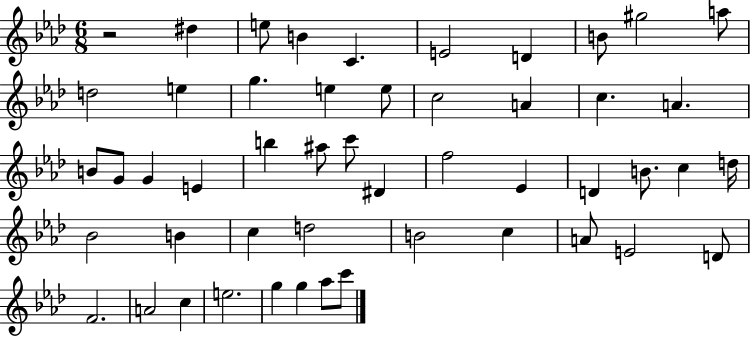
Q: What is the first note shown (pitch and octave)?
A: D#5